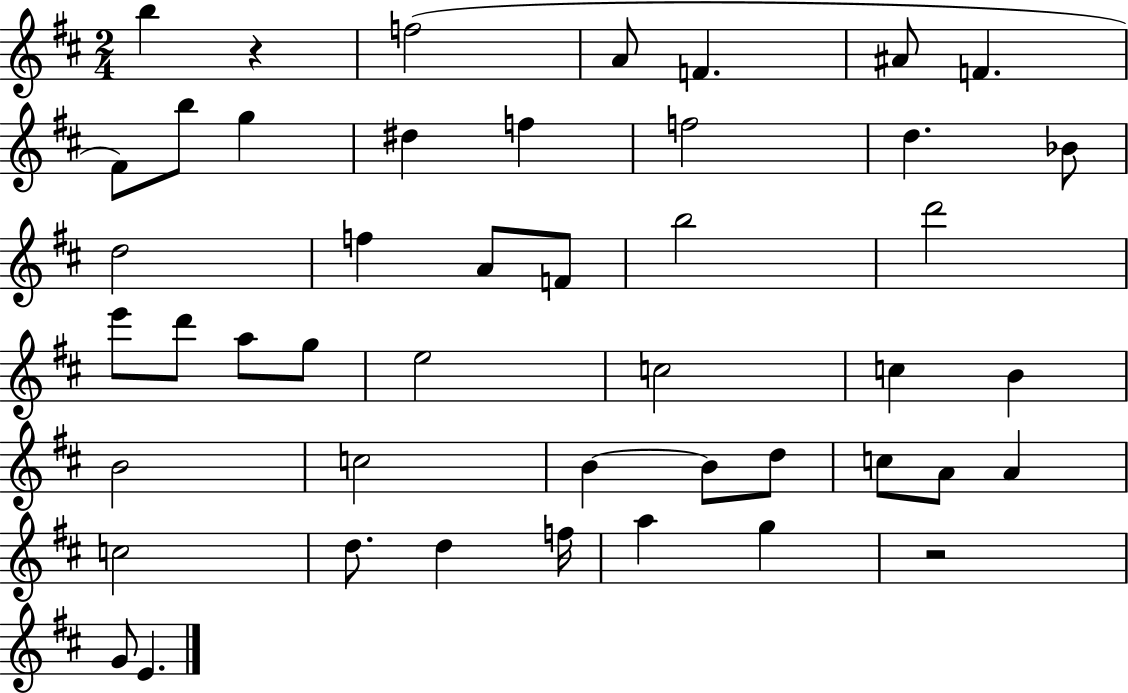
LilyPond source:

{
  \clef treble
  \numericTimeSignature
  \time 2/4
  \key d \major
  b''4 r4 | f''2( | a'8 f'4. | ais'8 f'4. | \break fis'8) b''8 g''4 | dis''4 f''4 | f''2 | d''4. bes'8 | \break d''2 | f''4 a'8 f'8 | b''2 | d'''2 | \break e'''8 d'''8 a''8 g''8 | e''2 | c''2 | c''4 b'4 | \break b'2 | c''2 | b'4~ b'8 d''8 | c''8 a'8 a'4 | \break c''2 | d''8. d''4 f''16 | a''4 g''4 | r2 | \break g'8 e'4. | \bar "|."
}